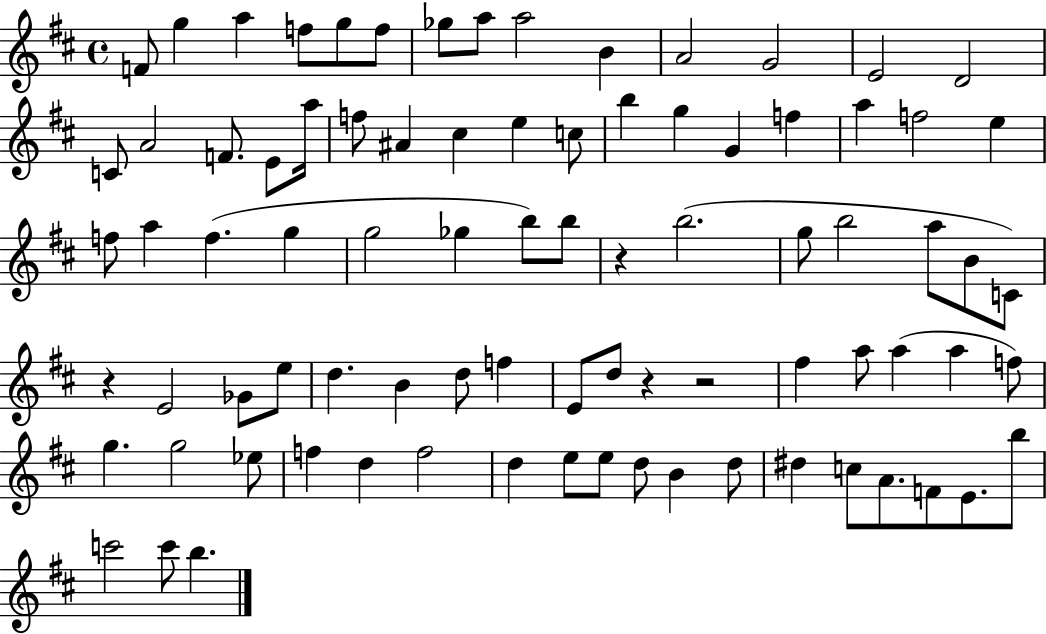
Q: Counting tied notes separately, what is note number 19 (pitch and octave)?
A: A5